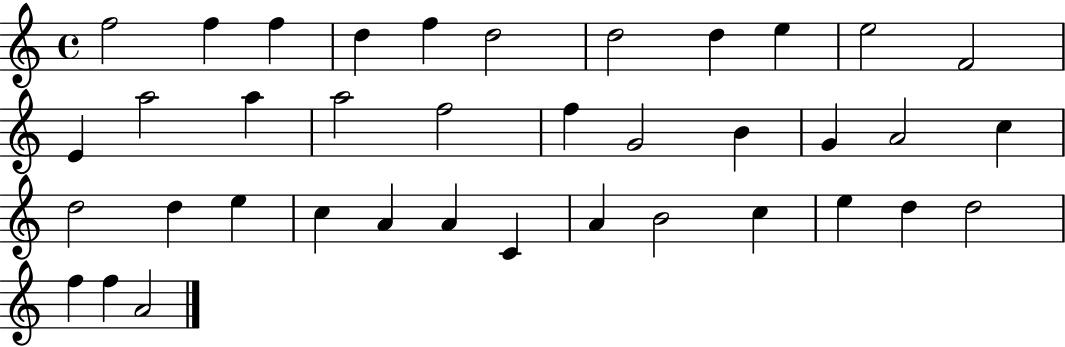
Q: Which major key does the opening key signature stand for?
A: C major